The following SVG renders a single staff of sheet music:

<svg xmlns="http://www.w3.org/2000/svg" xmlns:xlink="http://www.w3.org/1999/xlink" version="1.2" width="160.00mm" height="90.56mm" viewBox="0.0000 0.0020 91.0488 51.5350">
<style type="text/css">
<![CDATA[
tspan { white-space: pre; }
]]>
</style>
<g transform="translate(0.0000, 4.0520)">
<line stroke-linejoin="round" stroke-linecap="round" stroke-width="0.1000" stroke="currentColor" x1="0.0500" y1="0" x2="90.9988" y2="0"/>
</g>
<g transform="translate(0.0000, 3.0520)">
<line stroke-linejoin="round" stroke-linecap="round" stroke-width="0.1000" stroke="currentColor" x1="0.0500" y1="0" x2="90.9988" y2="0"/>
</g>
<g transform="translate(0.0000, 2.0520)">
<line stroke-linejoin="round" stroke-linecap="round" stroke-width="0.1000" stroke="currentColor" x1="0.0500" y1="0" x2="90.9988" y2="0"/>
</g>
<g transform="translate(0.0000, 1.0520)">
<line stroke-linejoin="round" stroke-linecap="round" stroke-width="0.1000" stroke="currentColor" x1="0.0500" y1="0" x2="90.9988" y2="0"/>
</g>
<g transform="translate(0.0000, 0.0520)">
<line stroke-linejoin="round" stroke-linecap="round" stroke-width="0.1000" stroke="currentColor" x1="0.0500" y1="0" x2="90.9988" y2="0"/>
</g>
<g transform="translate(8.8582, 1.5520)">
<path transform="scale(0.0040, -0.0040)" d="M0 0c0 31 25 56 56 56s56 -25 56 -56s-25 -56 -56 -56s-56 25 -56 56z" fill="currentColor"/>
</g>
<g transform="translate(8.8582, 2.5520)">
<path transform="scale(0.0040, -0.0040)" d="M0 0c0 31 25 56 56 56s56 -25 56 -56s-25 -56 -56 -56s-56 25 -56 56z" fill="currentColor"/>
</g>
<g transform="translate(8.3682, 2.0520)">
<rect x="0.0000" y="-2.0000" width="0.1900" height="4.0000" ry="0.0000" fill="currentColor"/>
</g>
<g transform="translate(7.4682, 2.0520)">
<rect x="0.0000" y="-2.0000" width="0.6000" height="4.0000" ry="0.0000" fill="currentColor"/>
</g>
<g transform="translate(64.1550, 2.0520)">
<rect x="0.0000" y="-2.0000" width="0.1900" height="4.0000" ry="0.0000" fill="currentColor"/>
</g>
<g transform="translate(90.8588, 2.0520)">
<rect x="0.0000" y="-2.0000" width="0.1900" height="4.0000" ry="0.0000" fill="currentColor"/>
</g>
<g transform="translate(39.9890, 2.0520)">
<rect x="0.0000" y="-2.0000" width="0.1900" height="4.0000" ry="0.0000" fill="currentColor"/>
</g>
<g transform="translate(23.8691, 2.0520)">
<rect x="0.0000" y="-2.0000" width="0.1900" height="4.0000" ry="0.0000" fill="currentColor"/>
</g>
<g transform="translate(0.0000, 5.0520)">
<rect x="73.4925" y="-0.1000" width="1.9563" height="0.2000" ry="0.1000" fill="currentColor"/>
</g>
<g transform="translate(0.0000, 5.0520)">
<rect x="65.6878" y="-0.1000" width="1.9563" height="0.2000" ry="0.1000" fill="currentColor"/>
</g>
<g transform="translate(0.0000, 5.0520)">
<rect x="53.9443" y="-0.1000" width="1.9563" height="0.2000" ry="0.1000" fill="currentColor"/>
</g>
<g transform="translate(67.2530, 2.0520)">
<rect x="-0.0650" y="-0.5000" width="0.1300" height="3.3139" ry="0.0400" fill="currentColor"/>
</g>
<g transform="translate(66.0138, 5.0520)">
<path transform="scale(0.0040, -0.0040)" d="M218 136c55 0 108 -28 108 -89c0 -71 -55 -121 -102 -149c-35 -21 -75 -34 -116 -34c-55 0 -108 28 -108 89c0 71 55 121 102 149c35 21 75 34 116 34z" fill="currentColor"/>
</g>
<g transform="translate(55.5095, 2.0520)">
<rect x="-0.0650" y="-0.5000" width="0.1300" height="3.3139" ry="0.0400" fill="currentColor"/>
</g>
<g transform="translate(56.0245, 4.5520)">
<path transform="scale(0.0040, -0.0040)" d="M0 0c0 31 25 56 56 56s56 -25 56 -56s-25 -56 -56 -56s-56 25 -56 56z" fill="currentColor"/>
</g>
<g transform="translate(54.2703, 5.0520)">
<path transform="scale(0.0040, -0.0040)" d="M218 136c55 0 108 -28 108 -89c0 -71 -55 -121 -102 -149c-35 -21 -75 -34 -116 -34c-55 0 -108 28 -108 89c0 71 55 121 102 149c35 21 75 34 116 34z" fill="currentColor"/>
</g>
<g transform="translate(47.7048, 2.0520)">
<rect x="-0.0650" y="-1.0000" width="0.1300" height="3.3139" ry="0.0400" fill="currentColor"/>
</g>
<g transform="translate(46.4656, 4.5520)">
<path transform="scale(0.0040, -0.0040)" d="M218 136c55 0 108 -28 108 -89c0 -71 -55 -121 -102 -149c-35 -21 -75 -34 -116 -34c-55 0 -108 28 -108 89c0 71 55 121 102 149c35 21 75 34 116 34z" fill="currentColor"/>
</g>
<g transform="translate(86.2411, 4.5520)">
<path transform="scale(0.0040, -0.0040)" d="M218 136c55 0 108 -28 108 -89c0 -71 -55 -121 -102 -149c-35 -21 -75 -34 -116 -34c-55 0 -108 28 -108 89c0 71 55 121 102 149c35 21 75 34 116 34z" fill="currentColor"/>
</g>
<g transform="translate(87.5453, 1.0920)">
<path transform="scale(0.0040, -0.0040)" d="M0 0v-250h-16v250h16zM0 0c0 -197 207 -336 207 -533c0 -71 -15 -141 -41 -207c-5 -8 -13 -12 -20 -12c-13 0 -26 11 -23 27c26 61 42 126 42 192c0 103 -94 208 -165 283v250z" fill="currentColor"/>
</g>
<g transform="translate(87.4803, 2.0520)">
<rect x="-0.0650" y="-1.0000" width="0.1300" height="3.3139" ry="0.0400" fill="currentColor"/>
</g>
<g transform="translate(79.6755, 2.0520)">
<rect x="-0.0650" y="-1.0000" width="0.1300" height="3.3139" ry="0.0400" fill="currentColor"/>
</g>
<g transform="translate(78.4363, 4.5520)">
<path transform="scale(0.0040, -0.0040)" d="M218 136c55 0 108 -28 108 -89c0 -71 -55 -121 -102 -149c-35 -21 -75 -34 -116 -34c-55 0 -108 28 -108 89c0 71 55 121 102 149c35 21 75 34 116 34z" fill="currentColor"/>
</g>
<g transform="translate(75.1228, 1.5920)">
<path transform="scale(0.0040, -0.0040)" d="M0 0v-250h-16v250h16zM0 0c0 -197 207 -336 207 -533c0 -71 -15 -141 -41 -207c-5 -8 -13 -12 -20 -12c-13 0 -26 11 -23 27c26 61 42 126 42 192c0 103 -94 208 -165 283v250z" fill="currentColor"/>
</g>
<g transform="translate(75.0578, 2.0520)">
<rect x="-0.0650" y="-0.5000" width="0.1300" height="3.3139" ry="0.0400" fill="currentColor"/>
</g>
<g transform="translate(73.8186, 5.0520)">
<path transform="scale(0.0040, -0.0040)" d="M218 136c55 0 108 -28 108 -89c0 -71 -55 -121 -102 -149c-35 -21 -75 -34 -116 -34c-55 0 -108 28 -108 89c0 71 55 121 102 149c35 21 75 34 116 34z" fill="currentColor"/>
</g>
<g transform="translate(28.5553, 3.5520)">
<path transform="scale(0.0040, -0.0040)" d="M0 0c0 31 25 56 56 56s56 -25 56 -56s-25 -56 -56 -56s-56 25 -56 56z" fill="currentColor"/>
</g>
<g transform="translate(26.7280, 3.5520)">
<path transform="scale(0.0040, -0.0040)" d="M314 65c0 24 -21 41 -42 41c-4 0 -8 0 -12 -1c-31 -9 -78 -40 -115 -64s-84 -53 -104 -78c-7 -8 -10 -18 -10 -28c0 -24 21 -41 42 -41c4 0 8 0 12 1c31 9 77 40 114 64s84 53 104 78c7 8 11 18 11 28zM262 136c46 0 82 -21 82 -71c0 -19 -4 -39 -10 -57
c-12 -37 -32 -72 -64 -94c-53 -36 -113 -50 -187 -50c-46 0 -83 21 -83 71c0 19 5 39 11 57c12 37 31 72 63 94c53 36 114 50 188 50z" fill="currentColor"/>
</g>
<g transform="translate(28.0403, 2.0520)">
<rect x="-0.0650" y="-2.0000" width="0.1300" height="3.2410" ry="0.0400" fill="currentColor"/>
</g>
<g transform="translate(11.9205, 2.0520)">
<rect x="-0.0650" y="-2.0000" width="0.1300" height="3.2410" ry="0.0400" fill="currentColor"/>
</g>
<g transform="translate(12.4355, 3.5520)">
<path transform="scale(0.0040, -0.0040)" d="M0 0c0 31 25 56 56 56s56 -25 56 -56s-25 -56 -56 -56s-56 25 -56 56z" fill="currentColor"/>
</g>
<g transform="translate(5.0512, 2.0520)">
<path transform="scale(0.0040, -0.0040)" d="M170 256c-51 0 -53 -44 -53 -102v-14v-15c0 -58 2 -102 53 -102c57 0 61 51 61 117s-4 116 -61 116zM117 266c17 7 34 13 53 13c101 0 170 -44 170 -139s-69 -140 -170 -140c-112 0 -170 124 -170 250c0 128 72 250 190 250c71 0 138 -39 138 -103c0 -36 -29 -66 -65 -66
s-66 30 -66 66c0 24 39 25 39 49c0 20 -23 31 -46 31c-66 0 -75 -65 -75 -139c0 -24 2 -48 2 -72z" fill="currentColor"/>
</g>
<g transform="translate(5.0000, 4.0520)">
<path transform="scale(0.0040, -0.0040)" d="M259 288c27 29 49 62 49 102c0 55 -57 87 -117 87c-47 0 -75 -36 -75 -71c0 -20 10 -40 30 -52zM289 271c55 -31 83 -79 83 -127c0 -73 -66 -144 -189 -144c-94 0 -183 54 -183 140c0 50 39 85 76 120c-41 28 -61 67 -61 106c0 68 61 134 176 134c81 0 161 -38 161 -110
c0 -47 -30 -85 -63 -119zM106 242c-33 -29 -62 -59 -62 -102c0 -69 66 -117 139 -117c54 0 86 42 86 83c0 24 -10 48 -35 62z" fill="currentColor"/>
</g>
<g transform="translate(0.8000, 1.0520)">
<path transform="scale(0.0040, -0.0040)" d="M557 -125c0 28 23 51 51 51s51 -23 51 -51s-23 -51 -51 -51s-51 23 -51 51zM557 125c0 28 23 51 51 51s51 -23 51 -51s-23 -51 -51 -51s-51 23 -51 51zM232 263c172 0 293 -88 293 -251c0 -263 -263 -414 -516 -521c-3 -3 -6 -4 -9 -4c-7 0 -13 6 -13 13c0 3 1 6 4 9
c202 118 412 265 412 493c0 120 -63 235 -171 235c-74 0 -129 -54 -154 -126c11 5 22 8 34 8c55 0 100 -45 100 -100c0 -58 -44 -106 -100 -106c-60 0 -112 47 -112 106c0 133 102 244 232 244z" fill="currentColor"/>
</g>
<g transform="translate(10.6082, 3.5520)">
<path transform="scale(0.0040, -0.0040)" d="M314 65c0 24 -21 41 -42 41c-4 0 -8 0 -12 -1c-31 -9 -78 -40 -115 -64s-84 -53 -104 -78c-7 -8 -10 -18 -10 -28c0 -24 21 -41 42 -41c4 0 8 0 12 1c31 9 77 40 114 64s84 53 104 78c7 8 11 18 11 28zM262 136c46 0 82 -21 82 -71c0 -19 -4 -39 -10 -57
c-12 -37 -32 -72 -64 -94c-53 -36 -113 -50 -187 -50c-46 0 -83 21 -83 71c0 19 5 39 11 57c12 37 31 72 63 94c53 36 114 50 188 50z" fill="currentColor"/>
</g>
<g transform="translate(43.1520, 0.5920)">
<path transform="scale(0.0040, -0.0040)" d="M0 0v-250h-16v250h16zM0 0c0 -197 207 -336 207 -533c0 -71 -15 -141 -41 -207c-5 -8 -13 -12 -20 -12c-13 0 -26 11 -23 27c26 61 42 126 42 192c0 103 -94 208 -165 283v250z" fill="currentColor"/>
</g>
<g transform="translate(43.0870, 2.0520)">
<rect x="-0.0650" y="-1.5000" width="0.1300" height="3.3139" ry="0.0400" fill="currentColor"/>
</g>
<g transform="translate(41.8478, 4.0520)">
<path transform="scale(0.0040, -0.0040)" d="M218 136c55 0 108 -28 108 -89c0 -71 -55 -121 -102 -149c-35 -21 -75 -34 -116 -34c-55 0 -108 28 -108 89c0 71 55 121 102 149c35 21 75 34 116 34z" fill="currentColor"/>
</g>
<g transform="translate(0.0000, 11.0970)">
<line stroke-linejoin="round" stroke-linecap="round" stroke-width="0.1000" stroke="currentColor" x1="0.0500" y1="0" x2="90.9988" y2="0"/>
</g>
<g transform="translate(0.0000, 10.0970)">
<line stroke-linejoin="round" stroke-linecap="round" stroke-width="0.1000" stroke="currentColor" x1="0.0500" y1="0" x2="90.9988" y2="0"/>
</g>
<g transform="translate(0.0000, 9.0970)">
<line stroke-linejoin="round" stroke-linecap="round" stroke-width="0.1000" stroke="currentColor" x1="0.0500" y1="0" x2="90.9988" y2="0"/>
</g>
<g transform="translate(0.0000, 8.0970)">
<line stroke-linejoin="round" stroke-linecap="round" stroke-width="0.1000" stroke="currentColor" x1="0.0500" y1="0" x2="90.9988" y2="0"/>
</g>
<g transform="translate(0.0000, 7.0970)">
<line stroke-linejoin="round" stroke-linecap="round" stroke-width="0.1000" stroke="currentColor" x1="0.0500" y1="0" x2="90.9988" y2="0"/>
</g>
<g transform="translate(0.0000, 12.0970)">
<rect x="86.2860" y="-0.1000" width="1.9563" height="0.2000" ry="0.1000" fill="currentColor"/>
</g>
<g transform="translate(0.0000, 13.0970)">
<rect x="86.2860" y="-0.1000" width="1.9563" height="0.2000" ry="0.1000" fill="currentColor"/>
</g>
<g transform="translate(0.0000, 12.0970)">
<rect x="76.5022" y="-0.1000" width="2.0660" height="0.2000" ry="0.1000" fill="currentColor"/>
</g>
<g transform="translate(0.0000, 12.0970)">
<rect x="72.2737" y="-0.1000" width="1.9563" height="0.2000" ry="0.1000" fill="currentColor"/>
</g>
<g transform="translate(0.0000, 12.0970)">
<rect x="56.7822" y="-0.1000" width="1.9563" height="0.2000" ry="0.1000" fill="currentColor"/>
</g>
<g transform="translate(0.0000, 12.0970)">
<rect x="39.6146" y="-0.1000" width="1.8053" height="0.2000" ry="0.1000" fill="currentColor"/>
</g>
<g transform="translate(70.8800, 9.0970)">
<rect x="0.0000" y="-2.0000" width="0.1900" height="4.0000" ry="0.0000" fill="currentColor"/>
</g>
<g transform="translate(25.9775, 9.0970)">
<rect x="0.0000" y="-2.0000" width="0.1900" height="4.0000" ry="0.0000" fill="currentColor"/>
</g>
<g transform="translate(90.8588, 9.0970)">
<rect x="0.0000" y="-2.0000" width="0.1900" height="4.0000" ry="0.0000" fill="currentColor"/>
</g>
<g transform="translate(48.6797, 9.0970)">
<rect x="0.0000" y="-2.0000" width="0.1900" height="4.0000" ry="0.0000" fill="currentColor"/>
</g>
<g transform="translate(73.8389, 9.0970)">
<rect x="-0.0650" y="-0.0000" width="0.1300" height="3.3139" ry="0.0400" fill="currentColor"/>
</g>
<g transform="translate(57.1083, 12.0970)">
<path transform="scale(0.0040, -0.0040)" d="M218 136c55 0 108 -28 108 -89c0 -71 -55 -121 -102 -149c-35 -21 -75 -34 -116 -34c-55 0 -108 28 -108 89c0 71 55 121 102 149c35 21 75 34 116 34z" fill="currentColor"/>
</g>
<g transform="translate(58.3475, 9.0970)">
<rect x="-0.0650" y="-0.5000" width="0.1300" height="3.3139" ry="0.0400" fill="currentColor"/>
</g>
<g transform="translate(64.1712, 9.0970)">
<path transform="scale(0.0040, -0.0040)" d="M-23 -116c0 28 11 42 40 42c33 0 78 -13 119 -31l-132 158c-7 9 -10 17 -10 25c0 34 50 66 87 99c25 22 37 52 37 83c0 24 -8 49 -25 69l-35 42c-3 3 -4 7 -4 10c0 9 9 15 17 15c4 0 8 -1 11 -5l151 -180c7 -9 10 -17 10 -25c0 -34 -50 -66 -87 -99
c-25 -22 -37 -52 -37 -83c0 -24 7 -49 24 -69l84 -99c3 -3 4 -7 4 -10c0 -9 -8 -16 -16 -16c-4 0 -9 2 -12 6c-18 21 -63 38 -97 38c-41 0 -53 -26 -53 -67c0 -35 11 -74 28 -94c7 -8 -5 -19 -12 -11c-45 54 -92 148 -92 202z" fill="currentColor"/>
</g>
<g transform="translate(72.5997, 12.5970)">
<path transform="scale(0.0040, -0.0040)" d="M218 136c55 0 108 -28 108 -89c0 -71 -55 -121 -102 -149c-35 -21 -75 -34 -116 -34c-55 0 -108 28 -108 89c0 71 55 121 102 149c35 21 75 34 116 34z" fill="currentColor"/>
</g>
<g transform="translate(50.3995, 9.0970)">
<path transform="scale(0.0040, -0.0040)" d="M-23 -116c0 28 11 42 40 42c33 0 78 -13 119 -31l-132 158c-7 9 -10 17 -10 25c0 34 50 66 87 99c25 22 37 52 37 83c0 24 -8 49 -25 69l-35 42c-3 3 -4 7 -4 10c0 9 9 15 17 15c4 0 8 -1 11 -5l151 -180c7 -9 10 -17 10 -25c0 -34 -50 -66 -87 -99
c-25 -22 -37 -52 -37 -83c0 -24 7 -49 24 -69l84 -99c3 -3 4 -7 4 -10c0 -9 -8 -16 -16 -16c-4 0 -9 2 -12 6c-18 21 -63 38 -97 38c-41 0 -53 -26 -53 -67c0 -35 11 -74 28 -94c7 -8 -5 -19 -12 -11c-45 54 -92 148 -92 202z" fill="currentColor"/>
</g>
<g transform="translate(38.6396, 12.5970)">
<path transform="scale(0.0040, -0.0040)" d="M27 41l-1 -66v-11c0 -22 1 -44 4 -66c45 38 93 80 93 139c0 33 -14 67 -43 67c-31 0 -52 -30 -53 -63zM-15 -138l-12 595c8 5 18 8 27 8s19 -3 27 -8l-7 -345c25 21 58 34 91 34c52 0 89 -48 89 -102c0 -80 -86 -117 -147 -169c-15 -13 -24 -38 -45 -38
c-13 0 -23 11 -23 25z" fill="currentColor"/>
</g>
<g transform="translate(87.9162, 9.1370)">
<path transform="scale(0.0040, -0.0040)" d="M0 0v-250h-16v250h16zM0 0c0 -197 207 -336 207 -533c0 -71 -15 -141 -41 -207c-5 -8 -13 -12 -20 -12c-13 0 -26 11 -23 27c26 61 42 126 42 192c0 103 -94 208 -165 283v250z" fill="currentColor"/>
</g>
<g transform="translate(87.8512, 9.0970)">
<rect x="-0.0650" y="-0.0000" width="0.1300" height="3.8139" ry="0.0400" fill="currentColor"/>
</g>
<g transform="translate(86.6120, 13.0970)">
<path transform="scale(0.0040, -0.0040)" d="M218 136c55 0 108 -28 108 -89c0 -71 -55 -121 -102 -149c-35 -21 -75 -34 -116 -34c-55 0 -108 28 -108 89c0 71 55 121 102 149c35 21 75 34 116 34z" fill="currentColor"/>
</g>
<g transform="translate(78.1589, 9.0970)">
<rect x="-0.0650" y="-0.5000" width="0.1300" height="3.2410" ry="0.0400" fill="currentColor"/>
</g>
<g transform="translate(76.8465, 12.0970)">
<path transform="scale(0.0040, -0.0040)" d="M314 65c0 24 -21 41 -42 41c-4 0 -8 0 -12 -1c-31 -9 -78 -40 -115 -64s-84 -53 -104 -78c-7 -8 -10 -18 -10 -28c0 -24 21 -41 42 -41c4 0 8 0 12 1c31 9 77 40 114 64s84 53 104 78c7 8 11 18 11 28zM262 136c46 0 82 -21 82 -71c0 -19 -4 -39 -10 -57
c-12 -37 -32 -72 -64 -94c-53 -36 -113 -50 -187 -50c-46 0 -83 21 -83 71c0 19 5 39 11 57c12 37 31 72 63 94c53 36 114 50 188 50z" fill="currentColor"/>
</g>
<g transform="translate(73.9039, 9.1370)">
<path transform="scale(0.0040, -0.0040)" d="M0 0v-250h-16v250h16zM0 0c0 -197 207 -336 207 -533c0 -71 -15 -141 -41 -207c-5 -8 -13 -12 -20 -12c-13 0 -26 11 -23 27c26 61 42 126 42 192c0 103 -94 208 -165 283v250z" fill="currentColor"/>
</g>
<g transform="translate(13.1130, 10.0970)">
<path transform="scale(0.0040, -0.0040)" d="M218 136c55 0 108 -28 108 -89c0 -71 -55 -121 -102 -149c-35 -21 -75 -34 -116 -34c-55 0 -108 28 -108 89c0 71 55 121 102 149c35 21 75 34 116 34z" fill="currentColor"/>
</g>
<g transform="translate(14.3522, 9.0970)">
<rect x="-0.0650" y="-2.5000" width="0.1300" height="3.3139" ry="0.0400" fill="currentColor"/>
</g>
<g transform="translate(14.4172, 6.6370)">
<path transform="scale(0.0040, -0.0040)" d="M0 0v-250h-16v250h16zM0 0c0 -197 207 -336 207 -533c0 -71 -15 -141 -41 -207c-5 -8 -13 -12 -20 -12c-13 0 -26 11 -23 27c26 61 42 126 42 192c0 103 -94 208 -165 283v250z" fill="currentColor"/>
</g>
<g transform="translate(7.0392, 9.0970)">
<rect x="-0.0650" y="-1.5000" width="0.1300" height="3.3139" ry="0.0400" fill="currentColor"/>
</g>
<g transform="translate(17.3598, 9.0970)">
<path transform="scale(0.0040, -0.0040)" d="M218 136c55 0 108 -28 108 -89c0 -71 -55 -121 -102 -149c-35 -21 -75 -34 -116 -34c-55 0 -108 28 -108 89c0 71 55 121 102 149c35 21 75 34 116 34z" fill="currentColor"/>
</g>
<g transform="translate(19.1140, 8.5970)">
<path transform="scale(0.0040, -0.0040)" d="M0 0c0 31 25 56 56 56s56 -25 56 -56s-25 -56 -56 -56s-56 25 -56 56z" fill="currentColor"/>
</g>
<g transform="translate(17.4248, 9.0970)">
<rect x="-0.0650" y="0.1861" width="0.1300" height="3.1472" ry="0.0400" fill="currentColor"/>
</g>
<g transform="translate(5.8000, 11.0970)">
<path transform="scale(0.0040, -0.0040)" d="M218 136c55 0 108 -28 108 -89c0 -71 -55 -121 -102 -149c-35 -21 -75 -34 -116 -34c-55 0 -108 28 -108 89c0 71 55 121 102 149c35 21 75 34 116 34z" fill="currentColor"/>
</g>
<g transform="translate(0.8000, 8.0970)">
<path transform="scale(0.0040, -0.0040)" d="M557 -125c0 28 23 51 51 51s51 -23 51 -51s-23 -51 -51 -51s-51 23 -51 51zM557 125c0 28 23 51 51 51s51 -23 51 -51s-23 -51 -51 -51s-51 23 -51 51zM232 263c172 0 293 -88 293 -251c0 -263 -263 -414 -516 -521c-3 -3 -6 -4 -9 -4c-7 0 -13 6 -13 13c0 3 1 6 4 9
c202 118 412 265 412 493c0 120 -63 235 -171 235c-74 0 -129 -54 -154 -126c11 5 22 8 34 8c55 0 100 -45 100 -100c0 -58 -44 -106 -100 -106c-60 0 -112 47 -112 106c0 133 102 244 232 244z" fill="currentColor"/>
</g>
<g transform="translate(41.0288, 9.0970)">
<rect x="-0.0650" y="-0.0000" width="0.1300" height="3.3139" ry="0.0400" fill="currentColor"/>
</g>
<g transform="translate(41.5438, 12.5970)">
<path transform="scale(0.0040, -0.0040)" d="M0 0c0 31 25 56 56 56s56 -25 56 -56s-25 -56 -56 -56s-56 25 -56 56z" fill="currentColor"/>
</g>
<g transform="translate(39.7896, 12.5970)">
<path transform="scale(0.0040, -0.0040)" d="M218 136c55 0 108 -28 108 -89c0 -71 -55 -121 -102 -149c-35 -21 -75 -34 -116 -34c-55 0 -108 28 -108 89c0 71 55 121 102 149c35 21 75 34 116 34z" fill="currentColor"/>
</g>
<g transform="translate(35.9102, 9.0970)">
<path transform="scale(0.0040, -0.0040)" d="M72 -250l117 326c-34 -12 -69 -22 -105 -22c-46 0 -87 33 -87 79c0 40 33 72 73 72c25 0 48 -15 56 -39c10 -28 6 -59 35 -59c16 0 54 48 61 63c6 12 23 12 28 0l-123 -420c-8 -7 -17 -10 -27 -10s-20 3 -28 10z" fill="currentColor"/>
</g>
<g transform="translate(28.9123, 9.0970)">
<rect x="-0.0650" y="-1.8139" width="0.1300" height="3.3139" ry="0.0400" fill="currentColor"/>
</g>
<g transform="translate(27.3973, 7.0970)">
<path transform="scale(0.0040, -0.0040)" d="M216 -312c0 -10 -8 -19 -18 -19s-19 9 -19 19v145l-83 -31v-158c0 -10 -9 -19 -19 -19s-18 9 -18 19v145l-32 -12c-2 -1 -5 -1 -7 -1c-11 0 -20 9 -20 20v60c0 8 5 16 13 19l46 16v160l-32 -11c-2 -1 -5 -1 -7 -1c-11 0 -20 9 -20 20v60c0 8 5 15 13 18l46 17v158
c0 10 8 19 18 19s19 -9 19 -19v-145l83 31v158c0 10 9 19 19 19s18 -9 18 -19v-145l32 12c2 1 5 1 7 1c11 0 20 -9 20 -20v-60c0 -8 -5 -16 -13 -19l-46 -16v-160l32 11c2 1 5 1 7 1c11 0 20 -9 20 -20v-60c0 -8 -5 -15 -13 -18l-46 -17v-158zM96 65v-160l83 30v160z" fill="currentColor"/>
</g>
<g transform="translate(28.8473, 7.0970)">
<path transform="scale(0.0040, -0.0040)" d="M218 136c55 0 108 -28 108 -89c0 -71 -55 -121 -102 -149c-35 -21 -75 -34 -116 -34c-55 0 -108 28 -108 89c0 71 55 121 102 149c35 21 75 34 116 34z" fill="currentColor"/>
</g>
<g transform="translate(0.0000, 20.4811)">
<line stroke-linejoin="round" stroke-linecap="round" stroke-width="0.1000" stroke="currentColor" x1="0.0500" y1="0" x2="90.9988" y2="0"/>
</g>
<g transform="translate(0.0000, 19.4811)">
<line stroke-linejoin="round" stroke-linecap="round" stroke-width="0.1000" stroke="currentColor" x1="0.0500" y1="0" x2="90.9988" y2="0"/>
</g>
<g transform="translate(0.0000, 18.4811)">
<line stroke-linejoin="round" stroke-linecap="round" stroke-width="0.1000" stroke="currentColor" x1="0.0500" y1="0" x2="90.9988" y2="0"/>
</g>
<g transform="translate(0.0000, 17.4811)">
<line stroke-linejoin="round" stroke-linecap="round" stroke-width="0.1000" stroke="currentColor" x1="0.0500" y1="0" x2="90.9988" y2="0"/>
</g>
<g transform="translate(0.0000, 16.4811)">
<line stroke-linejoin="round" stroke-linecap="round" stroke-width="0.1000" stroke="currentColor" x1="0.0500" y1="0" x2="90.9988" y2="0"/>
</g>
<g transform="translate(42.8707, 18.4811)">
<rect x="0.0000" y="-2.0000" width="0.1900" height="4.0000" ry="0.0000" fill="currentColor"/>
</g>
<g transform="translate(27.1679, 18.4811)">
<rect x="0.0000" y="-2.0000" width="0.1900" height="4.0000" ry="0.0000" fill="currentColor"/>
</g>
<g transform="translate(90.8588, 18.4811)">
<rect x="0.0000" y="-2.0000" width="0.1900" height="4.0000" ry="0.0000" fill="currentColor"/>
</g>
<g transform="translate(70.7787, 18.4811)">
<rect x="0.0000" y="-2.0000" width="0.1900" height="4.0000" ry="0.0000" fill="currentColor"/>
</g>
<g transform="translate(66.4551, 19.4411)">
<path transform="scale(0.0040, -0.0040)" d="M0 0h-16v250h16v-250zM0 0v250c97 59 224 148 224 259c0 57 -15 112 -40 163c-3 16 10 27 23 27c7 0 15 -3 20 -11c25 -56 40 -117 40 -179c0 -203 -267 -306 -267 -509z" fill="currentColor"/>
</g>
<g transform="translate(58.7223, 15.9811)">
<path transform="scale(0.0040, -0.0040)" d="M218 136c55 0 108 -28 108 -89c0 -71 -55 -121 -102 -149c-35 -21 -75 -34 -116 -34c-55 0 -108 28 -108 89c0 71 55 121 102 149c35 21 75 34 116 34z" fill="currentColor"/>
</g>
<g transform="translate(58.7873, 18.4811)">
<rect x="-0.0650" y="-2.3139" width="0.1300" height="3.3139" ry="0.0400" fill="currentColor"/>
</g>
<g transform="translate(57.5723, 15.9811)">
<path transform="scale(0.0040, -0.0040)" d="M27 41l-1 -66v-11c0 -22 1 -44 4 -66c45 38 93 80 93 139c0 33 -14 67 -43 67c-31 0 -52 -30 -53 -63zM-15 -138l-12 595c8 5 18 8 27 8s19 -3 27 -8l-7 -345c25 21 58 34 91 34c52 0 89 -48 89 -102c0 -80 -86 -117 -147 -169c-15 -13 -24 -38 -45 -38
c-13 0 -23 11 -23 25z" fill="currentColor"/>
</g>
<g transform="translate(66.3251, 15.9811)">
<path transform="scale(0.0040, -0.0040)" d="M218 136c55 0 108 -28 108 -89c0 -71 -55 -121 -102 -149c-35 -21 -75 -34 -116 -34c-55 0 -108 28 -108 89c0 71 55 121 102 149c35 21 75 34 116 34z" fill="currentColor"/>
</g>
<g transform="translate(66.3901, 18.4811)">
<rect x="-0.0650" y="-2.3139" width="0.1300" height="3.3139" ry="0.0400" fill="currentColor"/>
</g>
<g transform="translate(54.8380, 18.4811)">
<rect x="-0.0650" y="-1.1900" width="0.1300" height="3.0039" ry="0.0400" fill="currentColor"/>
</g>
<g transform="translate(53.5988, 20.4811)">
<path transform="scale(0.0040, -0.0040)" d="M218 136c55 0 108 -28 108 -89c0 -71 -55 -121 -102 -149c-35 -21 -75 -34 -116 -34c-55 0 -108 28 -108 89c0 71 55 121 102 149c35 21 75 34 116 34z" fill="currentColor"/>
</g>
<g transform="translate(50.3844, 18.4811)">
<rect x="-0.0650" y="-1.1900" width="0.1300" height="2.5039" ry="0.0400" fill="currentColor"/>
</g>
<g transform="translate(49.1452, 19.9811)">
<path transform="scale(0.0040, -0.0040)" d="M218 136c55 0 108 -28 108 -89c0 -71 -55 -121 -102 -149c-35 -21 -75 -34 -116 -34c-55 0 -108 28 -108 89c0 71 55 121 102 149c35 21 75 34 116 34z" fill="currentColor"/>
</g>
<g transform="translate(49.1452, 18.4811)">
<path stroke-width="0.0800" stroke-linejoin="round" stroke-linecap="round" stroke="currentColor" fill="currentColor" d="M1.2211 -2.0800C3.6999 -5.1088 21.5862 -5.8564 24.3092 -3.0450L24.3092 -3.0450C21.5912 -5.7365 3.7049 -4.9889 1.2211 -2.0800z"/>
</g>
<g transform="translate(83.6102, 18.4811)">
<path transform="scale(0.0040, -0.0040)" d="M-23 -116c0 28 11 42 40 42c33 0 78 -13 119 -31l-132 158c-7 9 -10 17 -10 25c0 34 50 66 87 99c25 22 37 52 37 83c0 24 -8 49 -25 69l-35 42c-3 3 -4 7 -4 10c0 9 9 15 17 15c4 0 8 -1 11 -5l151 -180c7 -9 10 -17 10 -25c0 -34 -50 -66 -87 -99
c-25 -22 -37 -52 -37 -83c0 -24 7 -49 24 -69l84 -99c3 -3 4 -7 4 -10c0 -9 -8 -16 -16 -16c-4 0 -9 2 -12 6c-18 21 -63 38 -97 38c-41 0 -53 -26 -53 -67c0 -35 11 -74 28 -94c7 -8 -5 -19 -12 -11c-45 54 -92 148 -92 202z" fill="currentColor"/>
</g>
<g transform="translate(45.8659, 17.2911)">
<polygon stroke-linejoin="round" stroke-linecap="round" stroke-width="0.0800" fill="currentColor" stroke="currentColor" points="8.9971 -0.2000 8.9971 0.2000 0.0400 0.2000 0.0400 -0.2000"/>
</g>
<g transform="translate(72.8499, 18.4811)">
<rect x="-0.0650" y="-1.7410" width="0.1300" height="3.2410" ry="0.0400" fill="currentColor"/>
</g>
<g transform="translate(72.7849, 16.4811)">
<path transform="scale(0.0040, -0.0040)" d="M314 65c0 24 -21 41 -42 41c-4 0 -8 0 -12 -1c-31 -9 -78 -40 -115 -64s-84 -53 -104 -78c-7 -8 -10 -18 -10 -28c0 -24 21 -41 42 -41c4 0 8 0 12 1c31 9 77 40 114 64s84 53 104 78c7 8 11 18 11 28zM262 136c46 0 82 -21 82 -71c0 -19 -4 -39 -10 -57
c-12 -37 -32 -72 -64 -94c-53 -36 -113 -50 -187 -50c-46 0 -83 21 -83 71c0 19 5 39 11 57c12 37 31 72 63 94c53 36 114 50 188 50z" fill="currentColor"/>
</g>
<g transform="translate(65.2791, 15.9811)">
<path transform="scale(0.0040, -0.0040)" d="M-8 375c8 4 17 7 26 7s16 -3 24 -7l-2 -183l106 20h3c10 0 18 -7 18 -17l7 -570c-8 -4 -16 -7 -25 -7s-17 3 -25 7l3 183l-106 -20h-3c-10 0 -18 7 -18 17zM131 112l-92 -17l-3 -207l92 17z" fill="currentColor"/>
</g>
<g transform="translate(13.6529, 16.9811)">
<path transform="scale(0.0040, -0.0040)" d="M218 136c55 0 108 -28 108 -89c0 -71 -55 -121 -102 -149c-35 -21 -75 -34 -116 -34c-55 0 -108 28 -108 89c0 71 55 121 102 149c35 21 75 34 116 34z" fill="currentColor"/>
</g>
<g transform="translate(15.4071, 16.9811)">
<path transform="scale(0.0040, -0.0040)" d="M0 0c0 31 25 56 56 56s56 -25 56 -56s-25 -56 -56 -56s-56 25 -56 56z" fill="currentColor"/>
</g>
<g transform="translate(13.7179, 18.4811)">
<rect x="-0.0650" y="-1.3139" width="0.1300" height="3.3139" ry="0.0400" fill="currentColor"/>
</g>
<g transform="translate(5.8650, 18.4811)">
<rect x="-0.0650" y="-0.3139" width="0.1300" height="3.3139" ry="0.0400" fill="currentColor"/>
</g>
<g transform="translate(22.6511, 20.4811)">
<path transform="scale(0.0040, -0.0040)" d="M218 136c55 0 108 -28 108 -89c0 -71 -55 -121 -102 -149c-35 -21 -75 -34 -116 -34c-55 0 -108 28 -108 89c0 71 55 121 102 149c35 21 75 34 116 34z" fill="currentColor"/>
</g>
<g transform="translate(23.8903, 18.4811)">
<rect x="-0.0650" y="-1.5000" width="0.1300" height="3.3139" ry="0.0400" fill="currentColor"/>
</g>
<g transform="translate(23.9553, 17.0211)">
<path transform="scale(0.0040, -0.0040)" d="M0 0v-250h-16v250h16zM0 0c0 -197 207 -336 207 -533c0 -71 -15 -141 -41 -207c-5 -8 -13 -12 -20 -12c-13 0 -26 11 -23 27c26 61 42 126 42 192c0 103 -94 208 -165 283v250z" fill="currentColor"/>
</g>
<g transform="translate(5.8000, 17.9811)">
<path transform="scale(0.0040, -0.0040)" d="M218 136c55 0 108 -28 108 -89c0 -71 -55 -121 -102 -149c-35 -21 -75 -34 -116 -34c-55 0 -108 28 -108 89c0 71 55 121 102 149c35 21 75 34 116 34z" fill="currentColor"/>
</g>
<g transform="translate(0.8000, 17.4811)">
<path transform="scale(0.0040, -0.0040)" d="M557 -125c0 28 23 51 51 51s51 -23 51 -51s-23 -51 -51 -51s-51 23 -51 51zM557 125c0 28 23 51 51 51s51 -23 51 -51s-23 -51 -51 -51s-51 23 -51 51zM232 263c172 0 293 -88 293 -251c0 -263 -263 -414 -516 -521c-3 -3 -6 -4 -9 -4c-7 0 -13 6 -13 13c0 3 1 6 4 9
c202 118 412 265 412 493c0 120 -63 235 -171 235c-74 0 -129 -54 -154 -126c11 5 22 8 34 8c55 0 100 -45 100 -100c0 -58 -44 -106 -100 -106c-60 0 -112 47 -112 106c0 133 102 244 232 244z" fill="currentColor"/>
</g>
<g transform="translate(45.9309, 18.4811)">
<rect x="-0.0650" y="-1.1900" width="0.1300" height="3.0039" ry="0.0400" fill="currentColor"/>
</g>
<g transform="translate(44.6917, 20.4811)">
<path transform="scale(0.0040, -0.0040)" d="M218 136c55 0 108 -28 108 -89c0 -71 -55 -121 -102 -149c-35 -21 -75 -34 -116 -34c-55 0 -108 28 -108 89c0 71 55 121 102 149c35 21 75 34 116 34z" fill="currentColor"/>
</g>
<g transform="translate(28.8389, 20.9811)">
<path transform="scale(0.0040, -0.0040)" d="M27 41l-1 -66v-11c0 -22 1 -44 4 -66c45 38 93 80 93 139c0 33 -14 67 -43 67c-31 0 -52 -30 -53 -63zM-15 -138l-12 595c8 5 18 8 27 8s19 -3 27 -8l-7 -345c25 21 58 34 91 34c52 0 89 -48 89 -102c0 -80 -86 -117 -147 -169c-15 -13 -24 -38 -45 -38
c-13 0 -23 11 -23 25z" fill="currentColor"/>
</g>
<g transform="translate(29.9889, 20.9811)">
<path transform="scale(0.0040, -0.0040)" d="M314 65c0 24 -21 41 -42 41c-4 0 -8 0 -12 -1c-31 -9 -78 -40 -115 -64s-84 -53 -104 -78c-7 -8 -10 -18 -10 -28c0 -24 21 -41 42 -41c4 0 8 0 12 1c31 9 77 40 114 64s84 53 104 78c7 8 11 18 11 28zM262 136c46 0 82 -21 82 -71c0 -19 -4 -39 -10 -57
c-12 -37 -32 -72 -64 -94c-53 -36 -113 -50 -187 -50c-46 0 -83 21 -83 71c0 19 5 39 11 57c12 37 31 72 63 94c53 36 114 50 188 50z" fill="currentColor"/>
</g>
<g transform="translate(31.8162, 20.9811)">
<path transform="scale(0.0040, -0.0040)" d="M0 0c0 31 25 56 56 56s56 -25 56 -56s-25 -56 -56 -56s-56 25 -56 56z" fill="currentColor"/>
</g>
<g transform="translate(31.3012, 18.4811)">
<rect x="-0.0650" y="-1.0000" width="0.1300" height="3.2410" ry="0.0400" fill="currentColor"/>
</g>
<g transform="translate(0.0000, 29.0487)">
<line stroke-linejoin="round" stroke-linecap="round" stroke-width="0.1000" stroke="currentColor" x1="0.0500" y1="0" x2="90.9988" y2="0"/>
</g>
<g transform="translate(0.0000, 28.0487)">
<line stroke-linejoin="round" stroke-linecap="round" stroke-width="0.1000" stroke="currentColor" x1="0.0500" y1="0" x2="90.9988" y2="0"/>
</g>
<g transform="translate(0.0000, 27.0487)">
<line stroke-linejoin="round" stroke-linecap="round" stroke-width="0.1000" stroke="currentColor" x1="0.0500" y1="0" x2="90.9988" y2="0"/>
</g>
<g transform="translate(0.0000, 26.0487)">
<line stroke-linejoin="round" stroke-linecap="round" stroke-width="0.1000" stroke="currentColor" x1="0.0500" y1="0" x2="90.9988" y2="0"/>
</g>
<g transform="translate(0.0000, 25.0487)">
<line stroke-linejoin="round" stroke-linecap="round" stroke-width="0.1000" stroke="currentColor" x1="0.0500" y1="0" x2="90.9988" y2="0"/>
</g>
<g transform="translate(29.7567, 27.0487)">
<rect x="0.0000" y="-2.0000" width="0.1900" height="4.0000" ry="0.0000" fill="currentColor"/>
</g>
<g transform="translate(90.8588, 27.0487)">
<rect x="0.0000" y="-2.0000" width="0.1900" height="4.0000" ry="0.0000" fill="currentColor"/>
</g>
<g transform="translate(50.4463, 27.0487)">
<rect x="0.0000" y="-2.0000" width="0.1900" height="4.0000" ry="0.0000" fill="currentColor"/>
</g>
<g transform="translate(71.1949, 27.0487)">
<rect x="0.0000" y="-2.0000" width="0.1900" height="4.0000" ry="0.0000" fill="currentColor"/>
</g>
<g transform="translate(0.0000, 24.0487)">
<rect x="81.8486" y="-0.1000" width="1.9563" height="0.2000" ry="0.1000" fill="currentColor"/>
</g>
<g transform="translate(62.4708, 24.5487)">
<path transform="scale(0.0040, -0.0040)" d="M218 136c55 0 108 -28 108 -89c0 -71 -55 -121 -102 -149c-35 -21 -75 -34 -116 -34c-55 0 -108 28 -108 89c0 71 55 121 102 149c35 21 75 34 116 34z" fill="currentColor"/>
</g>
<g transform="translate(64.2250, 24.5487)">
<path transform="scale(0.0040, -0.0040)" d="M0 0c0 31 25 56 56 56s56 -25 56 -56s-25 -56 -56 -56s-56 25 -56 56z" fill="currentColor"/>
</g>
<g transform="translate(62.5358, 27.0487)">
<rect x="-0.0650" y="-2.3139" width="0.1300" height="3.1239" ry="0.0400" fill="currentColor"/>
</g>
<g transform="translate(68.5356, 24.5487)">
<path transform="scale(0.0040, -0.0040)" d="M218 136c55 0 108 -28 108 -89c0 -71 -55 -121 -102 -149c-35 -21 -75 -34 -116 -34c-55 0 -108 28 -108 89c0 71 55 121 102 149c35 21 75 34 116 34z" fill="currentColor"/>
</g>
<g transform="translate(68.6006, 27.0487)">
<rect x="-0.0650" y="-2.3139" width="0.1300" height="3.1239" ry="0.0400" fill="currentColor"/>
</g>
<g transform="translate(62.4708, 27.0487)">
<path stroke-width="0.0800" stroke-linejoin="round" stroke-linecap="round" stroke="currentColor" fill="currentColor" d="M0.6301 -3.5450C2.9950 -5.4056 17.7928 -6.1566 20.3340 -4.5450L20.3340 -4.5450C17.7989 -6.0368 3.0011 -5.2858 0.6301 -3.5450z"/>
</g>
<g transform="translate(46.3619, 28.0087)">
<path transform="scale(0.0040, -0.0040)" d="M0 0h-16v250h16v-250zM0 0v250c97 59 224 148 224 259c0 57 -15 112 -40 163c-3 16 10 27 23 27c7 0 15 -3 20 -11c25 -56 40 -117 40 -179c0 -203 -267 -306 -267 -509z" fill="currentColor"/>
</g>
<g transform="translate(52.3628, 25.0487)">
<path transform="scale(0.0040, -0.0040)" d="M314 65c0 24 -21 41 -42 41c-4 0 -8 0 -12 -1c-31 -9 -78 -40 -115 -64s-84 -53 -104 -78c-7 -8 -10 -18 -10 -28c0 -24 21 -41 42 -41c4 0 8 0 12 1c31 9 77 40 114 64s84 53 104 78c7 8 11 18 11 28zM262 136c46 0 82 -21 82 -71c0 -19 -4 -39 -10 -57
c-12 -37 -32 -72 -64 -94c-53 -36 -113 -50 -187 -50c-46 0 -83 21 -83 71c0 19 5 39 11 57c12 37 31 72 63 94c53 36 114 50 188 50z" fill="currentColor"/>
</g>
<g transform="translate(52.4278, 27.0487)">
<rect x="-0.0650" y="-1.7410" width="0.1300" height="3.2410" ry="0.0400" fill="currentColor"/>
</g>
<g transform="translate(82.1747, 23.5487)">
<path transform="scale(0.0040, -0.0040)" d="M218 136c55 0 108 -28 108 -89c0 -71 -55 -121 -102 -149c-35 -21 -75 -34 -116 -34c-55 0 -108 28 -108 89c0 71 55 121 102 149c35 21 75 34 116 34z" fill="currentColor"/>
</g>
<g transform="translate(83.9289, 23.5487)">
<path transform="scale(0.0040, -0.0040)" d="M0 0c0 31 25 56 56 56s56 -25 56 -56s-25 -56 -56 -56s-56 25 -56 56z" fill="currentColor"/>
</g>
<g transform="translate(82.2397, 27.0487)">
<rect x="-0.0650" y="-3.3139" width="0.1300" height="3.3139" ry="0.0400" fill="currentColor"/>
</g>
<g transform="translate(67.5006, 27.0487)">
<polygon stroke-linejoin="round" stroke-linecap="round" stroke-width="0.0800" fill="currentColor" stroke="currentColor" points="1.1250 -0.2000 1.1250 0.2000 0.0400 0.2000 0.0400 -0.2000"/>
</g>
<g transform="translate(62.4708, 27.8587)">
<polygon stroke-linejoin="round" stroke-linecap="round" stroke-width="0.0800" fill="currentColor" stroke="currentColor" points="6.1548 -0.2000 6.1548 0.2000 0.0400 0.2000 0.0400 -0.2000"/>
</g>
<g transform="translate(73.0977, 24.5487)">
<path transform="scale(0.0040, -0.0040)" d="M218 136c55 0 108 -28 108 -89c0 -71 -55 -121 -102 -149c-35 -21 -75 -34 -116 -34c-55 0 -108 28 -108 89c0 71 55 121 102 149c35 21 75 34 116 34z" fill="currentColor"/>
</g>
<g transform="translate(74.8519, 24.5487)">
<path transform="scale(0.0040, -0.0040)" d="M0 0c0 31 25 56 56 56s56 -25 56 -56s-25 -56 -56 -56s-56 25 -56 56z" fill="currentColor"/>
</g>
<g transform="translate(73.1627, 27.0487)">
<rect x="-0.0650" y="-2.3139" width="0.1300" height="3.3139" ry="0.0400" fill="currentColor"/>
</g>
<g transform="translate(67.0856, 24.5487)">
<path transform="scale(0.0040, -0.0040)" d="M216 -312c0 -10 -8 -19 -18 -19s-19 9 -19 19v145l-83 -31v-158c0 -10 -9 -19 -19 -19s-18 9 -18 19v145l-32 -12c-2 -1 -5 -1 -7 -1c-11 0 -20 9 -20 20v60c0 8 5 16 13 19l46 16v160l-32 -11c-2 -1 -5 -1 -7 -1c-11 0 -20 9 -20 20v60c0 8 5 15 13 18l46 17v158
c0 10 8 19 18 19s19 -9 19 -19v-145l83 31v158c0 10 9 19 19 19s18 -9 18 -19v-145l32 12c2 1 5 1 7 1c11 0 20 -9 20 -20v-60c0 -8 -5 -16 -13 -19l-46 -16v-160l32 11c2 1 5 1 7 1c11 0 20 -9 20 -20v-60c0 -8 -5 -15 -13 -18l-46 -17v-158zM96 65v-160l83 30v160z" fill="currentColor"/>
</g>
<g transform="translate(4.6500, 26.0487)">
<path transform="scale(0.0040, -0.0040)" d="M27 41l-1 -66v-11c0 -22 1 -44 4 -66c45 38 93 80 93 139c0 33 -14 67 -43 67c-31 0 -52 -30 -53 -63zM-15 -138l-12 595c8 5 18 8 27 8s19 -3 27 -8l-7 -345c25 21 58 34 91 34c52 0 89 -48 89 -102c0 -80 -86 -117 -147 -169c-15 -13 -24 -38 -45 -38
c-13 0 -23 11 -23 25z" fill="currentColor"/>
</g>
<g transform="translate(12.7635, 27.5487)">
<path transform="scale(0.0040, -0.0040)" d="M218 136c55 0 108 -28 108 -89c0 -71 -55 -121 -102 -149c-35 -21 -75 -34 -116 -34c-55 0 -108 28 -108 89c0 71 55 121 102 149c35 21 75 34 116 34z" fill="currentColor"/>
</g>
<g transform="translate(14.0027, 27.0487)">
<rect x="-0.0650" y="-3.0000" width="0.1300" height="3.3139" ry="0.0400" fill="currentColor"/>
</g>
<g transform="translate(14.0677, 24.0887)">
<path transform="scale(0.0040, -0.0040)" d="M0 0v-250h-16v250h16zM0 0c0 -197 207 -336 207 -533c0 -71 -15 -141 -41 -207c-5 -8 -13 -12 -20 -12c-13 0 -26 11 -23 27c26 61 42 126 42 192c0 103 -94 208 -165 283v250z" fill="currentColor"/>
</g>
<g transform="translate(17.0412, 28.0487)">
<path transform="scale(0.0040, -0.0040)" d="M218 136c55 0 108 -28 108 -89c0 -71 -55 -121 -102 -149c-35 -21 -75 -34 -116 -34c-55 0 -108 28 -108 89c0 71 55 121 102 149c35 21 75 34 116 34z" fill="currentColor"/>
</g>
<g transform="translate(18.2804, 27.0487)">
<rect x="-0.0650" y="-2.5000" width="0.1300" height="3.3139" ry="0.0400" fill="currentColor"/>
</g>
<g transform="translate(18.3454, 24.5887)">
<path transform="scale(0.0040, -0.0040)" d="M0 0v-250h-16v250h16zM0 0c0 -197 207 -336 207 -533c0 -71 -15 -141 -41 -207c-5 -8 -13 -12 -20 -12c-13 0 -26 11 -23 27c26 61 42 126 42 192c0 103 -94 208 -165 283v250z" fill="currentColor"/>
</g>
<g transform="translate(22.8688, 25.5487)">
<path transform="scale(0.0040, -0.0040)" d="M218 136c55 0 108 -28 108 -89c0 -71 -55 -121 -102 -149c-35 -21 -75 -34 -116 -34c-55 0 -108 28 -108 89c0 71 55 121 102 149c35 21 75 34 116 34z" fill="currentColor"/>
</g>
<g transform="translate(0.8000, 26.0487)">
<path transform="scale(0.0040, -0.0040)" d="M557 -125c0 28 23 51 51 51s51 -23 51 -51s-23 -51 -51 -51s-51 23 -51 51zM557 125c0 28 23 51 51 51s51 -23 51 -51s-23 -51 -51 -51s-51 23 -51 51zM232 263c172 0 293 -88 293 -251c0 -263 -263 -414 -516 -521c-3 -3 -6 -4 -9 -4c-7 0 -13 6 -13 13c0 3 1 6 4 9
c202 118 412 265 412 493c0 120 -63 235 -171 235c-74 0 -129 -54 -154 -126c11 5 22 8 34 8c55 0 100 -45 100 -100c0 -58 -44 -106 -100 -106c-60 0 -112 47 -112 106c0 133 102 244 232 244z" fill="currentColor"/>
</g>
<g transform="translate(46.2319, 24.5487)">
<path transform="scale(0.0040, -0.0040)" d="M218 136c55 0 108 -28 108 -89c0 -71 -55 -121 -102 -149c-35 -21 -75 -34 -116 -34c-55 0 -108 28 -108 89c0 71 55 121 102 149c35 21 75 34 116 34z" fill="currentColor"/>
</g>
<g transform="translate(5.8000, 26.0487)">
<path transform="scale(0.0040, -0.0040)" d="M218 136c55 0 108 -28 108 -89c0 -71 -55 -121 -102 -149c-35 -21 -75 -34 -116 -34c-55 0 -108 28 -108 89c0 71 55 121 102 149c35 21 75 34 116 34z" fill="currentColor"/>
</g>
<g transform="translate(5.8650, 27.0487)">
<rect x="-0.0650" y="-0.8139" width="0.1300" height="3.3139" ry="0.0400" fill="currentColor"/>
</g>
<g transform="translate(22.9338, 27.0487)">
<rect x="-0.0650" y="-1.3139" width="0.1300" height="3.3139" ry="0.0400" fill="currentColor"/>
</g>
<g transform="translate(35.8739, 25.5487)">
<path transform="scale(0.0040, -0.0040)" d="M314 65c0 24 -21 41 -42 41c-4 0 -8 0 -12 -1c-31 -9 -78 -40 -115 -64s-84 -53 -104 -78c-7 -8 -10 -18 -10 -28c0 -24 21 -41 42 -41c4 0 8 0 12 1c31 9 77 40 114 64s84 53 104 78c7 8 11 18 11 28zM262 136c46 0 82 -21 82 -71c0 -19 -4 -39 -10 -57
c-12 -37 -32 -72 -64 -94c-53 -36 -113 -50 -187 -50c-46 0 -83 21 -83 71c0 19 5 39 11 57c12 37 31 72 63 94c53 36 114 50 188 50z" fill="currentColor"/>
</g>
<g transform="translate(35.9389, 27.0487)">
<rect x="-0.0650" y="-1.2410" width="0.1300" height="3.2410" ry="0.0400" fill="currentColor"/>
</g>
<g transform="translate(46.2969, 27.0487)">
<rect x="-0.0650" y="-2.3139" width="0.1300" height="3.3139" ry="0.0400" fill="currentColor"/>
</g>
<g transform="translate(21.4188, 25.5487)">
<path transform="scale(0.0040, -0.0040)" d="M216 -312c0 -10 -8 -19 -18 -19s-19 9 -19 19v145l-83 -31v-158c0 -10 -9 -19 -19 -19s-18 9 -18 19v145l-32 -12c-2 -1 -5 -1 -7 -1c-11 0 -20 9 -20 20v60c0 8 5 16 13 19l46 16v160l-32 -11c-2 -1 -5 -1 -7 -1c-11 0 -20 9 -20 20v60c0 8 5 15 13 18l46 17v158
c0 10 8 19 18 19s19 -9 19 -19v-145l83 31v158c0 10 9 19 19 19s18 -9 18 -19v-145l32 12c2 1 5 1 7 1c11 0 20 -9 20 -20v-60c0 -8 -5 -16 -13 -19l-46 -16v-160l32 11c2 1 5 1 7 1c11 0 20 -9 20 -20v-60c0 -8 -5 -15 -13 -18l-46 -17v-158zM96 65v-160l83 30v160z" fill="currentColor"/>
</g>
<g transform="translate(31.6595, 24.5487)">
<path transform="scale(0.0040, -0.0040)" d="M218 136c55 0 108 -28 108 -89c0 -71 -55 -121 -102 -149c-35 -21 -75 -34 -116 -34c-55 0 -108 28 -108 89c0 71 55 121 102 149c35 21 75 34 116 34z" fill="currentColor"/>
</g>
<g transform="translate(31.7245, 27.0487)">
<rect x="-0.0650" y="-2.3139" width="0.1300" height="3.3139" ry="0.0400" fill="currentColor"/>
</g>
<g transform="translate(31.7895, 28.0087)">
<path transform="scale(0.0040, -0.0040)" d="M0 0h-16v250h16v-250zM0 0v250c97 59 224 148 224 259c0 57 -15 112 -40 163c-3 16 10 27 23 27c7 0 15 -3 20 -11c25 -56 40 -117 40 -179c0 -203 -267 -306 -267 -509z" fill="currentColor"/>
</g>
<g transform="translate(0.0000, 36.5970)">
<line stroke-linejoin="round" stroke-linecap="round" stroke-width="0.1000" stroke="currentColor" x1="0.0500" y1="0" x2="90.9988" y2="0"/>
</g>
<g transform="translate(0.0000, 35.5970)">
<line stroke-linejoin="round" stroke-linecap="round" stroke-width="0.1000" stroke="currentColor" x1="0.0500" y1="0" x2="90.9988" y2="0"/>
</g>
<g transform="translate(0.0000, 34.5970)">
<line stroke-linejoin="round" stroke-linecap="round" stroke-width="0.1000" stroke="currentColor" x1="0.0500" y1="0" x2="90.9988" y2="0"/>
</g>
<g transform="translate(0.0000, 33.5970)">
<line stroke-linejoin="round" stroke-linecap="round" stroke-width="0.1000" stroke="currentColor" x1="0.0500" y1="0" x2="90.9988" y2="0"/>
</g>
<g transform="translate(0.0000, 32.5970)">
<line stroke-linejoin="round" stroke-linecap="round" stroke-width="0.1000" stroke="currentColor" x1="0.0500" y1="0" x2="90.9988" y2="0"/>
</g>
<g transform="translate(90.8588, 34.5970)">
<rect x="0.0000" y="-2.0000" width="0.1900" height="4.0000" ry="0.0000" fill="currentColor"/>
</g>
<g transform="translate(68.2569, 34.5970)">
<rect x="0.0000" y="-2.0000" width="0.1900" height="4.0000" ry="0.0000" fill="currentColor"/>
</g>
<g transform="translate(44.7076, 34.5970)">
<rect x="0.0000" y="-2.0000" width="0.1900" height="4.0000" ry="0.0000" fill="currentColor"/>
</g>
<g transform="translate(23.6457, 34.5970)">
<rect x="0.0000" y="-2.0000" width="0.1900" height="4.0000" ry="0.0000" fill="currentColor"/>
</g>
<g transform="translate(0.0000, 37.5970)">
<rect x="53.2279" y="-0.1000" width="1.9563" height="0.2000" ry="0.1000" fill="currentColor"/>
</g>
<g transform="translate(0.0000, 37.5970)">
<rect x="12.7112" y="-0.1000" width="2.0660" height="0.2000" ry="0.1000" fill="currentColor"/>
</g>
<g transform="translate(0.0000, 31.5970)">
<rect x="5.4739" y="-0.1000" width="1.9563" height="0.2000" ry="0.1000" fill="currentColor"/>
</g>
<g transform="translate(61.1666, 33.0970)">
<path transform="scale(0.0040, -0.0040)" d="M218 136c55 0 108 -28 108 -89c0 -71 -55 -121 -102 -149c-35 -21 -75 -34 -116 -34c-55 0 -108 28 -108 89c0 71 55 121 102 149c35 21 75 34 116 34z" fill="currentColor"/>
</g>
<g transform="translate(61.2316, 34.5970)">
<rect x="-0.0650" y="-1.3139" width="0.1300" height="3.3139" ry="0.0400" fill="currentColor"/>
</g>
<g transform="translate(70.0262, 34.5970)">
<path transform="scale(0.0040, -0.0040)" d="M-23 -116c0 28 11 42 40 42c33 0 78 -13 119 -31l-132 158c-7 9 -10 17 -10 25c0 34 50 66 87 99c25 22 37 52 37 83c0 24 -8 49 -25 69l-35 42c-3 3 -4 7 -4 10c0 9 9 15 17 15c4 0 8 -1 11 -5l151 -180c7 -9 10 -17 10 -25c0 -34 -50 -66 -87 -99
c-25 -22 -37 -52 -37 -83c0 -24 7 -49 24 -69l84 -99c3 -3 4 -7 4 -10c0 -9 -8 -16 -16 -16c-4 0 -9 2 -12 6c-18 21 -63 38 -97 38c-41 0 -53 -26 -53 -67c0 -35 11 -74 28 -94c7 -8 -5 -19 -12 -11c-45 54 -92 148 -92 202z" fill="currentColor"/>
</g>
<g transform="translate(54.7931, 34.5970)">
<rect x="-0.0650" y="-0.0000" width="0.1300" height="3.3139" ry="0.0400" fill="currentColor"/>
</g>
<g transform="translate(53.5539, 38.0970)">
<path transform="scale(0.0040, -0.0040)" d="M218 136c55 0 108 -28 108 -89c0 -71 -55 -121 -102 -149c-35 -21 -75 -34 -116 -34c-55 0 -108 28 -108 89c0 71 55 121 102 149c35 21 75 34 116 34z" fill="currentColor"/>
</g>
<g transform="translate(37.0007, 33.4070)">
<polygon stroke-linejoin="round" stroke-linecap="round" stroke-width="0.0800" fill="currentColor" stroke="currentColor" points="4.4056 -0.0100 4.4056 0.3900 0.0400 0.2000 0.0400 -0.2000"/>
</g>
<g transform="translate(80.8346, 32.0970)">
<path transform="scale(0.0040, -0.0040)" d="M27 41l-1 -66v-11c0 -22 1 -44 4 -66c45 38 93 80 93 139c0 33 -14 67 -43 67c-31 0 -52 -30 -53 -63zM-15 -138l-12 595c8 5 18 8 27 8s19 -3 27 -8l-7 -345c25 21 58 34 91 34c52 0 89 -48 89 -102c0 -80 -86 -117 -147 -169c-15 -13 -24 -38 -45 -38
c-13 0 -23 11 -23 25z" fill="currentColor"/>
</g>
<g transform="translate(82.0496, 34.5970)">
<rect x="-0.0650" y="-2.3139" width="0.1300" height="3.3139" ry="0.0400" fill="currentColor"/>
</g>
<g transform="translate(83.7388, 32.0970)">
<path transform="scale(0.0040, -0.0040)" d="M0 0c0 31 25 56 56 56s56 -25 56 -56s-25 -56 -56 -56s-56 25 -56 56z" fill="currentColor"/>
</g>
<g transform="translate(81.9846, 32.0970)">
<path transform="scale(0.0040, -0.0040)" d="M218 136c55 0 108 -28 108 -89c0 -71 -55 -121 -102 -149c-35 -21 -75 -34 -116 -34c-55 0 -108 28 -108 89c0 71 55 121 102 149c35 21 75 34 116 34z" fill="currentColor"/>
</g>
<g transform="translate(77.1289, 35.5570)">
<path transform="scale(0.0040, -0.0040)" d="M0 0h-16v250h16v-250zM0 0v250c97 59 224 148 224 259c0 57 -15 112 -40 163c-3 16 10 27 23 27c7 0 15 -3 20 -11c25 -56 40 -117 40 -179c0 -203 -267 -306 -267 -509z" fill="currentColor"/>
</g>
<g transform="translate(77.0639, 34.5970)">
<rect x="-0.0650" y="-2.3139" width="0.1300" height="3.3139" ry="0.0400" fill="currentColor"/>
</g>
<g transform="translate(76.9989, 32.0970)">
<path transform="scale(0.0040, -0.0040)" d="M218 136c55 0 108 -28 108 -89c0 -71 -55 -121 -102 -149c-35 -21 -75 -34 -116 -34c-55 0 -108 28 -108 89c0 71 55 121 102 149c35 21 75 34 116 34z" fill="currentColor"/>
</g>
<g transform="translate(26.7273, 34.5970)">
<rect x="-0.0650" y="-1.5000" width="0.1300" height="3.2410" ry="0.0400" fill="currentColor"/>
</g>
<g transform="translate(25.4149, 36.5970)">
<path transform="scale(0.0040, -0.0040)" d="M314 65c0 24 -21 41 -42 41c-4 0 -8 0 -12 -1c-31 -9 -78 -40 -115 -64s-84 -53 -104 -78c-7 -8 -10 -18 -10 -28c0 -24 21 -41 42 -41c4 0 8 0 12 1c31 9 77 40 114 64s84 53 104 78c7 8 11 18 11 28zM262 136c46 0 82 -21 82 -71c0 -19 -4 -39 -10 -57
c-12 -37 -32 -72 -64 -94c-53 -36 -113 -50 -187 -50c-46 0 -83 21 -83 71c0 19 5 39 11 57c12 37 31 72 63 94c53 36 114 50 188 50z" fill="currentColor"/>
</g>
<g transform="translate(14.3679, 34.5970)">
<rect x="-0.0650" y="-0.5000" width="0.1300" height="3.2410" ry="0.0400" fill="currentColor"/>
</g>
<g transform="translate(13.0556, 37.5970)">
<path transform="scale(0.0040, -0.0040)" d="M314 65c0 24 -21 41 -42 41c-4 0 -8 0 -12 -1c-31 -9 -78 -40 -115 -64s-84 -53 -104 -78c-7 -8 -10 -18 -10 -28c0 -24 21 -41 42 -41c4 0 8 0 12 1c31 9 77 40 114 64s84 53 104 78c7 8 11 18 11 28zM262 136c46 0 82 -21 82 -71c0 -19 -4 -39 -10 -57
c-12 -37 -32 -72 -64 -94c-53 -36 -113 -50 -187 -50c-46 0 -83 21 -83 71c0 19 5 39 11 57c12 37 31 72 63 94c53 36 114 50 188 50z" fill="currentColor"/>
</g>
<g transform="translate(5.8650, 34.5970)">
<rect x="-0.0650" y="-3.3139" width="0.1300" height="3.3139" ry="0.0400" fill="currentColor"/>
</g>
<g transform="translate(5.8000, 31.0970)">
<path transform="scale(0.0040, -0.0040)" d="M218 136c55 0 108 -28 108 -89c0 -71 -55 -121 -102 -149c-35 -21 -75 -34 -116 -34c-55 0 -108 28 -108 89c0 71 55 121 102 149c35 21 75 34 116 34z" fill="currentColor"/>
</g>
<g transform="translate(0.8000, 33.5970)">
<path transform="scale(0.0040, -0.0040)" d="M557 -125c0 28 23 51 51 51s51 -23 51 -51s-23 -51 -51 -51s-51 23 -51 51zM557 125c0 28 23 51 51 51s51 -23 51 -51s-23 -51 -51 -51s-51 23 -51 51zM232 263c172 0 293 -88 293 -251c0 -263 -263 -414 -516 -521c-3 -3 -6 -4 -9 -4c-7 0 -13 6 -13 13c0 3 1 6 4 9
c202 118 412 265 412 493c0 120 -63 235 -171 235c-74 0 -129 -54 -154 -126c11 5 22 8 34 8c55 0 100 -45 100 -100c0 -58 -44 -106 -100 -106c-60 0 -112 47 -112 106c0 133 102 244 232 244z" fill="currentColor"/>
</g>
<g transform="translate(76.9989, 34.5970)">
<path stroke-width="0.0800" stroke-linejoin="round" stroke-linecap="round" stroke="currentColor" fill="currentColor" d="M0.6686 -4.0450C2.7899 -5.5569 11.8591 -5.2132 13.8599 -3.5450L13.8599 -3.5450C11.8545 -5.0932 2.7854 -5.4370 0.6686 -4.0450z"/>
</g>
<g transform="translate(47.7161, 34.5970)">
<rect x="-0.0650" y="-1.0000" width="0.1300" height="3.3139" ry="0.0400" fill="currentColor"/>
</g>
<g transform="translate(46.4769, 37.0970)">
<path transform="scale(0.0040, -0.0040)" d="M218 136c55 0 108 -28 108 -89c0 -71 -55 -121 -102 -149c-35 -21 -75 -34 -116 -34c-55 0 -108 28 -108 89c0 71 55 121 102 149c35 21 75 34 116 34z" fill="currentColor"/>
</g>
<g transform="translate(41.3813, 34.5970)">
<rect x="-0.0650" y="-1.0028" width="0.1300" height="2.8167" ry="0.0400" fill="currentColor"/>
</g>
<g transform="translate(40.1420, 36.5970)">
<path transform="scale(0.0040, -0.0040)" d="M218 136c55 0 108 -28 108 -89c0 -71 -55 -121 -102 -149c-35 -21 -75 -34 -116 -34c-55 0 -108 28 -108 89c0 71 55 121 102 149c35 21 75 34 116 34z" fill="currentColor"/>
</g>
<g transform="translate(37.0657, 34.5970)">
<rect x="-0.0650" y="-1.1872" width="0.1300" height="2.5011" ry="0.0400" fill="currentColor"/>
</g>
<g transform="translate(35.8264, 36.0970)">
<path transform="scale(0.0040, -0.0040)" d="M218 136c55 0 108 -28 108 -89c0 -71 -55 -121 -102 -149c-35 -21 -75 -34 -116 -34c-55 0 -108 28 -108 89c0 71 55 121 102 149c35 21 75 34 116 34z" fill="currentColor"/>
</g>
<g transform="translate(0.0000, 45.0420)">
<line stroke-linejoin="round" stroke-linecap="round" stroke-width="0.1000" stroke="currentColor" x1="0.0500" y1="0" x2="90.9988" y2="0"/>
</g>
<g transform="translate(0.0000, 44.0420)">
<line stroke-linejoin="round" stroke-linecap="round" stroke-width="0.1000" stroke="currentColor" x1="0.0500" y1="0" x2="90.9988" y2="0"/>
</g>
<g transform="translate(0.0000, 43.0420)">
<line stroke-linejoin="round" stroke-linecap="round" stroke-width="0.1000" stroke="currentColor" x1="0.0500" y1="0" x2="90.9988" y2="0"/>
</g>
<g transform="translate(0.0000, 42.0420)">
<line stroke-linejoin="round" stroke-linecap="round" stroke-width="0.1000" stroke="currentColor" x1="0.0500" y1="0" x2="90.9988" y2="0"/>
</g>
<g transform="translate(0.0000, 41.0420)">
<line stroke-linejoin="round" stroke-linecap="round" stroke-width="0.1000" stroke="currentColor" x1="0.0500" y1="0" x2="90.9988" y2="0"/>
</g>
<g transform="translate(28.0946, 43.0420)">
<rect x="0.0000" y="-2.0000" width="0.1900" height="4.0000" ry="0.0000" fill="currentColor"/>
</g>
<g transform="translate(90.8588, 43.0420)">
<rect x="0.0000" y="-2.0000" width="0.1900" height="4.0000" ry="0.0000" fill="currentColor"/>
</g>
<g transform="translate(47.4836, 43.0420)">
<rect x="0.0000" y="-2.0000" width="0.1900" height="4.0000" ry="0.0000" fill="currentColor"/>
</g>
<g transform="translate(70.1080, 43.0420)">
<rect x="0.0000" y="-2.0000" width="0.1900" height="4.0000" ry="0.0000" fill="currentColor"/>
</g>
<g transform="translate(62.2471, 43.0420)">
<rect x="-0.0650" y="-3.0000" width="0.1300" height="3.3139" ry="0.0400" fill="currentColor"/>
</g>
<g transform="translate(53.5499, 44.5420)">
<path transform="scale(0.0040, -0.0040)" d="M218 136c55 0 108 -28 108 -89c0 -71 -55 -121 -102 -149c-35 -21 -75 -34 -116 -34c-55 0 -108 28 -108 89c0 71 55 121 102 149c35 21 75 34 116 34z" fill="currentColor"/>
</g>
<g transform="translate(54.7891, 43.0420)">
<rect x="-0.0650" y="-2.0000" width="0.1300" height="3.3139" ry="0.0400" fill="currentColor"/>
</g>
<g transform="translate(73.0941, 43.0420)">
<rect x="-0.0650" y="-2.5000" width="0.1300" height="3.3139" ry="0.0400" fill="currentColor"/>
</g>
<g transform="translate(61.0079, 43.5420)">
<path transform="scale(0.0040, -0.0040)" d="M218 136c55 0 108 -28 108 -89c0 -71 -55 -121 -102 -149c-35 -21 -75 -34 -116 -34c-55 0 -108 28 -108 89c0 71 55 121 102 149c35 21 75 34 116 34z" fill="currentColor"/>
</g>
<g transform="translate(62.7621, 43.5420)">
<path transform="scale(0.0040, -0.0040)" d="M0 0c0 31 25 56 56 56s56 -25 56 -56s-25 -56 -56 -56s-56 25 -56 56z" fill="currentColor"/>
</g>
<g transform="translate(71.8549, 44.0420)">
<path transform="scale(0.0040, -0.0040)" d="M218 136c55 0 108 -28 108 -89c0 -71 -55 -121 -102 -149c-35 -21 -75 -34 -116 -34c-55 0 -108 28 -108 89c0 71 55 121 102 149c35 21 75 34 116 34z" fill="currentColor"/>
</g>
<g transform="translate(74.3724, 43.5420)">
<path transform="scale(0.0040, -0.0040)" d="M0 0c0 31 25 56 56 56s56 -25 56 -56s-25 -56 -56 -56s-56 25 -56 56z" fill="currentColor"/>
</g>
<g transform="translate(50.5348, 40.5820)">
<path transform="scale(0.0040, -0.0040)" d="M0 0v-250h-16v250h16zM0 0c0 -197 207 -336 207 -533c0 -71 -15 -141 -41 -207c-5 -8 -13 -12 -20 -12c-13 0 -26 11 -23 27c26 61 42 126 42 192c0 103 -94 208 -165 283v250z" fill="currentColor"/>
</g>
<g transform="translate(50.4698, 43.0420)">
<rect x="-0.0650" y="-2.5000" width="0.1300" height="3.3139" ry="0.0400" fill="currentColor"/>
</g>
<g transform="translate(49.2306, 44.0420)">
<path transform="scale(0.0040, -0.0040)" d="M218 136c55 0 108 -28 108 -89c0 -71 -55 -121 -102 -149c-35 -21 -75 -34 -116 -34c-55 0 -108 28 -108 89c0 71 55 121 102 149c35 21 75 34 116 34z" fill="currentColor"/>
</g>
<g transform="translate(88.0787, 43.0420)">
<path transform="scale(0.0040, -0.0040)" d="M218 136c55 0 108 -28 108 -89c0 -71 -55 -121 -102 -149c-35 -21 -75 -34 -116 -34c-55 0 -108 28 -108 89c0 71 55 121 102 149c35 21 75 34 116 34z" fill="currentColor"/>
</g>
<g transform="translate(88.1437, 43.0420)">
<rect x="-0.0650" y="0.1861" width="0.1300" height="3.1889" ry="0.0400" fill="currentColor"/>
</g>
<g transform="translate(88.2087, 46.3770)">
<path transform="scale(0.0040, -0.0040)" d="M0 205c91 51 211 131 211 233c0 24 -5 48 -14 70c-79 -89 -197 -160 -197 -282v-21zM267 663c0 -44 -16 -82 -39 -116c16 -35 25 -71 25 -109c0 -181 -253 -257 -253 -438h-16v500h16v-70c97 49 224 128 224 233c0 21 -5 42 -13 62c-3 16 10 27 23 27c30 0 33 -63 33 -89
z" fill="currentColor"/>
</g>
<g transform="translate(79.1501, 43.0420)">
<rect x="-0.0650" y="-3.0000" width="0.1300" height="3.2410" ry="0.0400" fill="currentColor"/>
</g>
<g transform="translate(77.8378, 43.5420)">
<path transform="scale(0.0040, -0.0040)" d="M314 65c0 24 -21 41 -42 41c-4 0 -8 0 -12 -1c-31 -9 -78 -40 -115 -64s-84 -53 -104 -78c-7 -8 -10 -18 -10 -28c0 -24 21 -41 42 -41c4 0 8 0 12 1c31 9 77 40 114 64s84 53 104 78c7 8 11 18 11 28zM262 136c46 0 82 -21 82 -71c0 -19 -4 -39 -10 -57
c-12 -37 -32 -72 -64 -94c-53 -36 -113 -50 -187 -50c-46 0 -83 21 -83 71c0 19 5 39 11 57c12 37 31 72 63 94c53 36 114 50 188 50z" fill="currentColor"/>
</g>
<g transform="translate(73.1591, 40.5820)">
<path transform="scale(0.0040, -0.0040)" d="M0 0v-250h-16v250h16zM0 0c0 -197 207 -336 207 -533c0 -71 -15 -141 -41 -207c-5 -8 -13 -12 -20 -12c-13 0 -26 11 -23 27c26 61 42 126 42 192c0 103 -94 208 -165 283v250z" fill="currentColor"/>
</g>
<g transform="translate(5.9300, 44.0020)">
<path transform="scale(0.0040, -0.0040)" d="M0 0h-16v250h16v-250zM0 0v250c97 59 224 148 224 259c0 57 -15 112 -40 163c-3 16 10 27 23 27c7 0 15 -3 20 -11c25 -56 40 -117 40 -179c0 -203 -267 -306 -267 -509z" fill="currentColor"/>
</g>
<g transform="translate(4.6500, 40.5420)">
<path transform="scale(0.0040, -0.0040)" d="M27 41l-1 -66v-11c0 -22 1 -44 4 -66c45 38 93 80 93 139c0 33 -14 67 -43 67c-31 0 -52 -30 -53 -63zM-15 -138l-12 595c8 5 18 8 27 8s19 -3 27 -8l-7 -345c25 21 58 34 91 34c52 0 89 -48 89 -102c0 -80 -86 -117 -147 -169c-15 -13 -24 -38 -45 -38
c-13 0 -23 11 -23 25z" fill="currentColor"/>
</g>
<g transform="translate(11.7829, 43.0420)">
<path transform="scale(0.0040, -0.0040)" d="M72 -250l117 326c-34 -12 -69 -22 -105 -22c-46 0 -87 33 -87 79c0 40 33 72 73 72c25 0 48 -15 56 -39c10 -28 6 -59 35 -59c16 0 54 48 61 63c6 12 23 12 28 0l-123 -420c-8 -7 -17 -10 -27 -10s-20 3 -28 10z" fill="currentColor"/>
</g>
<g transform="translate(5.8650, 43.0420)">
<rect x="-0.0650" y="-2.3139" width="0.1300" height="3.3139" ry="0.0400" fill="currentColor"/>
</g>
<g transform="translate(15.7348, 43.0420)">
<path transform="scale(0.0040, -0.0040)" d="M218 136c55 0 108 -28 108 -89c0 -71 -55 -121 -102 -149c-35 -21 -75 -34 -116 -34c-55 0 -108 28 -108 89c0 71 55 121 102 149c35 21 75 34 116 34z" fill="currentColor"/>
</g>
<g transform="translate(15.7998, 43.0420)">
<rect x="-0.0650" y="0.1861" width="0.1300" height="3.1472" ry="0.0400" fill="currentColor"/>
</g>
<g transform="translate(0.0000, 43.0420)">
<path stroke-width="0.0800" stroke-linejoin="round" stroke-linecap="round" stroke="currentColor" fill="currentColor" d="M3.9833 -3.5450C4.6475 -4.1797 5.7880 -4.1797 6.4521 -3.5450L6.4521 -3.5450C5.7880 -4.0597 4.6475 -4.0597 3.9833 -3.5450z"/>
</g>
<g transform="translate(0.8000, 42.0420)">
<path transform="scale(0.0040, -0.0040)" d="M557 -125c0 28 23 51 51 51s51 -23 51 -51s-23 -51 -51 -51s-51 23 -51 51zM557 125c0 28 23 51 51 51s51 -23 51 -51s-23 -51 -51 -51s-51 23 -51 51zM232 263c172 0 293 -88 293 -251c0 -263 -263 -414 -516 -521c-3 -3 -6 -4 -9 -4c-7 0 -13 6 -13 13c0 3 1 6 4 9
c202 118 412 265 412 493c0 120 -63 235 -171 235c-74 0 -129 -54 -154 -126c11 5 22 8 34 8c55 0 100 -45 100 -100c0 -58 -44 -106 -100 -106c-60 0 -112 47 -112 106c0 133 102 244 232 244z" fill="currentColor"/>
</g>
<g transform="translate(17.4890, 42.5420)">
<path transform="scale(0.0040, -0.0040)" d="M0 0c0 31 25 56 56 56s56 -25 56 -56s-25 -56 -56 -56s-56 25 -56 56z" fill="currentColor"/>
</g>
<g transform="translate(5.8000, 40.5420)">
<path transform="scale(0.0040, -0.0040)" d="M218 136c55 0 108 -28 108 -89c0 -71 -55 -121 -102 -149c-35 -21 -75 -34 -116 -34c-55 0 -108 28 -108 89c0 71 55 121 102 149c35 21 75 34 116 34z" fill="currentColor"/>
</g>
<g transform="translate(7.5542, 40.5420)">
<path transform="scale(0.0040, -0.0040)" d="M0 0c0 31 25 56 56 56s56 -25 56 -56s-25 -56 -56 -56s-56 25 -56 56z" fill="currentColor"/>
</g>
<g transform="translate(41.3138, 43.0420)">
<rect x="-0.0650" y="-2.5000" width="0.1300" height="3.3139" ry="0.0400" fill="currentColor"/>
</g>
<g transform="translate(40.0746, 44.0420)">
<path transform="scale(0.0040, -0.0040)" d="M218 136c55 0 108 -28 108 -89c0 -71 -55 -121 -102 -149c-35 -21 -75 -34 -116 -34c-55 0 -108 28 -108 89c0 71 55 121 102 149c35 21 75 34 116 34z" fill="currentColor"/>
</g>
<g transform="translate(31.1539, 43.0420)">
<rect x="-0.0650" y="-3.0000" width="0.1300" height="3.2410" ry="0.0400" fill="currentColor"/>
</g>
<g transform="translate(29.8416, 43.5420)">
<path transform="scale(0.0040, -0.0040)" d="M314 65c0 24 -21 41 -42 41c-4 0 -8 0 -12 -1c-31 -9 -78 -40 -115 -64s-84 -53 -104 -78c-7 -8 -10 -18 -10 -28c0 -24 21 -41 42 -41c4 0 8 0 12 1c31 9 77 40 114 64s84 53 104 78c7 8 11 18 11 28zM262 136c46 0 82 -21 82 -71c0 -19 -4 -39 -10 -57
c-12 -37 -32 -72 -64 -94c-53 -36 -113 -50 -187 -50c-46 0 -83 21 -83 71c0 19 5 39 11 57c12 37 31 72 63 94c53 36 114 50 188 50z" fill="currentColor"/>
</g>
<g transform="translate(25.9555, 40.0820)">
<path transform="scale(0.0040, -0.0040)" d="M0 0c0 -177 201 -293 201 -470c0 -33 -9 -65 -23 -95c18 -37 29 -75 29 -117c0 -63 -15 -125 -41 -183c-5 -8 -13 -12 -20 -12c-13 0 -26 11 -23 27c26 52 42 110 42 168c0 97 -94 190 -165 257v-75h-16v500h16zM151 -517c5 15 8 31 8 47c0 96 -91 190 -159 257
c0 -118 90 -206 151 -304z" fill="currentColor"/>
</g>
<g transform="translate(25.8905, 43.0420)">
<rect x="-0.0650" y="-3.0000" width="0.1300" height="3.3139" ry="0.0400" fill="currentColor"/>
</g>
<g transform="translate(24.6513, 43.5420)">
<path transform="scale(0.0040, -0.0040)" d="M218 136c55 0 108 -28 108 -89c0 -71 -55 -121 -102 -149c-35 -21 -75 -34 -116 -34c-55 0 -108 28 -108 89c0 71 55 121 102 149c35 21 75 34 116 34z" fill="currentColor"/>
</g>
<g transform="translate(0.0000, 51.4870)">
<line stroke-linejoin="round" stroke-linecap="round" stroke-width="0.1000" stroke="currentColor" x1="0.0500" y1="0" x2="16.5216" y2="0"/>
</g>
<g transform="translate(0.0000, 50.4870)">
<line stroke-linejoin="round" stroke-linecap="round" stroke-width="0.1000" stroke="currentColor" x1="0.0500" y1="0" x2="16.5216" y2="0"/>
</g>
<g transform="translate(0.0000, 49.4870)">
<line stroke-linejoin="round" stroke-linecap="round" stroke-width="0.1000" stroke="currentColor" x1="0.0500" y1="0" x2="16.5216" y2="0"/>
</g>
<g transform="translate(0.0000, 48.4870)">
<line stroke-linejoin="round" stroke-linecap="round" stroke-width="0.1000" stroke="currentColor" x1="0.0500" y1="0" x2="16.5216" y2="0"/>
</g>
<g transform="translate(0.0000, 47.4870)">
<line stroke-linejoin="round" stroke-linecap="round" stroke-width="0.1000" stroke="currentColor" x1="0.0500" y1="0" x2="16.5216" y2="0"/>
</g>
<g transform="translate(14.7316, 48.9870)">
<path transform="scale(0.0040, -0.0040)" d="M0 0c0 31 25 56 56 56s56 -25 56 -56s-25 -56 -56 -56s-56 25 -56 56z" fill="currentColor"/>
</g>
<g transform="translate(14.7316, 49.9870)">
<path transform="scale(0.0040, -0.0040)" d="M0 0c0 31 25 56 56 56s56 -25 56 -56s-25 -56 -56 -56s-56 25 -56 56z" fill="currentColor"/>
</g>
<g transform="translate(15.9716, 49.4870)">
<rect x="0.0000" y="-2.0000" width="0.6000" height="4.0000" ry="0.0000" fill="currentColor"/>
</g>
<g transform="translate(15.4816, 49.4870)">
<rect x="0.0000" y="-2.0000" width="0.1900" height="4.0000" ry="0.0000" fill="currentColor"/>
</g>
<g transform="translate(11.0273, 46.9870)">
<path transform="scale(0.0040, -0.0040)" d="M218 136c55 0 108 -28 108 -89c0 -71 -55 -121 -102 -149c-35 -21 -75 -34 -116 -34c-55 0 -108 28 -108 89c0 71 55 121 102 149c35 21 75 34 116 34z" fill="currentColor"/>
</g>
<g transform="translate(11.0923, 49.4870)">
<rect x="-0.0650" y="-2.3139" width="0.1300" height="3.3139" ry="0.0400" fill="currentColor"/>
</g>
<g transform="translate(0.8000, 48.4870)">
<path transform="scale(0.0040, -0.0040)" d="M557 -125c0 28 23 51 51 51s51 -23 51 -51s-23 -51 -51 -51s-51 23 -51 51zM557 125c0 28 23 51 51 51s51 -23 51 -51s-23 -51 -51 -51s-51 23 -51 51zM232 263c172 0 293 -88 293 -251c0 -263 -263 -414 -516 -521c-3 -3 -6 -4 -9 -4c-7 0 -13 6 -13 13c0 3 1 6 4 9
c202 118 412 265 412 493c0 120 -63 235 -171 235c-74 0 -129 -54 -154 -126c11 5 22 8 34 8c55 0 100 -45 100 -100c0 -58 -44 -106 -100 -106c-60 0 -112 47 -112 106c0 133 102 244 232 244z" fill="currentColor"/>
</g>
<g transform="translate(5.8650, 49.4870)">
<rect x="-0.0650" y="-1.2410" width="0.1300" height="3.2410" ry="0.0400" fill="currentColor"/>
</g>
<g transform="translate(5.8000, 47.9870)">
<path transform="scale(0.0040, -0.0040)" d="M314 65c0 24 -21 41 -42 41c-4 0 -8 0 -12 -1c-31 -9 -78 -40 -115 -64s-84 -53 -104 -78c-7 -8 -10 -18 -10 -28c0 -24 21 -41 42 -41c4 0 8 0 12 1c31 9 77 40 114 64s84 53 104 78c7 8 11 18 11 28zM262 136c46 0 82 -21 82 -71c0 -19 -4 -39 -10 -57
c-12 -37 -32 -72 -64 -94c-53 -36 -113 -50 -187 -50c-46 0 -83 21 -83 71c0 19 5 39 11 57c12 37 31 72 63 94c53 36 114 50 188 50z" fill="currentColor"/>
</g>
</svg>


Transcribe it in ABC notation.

X:1
T:
M:6/8
L:1/8
K:C clef=bass
|: A,,6 | A,,6 | G,, F,,2 E,,3 | E,,2 E,, F,,2 F,, |
G,,2 B,, D,3 | ^A,2 z _D,,3 | z2 E,,2 z2 | D,, E,,4 C,, |
E,2 G,3 G,, | _F,,6 | G,, (A,, G,, _B,2 =B, | A,4) z2 |
_F,2 C, B,, ^G,2 | B, G,4 B, | A,4 (B,3/2 ^B,/2 | B,3 D3) |
D2 E,,4 | G,,4 A,, G,, | F,,2 D,,2 G,2 | z2 (B, _B,3 |
_B,3/2) z D,3 C,/2 | C,4 B,,2 | B,, A,,2 C,3 | B,,3/2 C,4 D,/2 |
G,4 B,2 :|